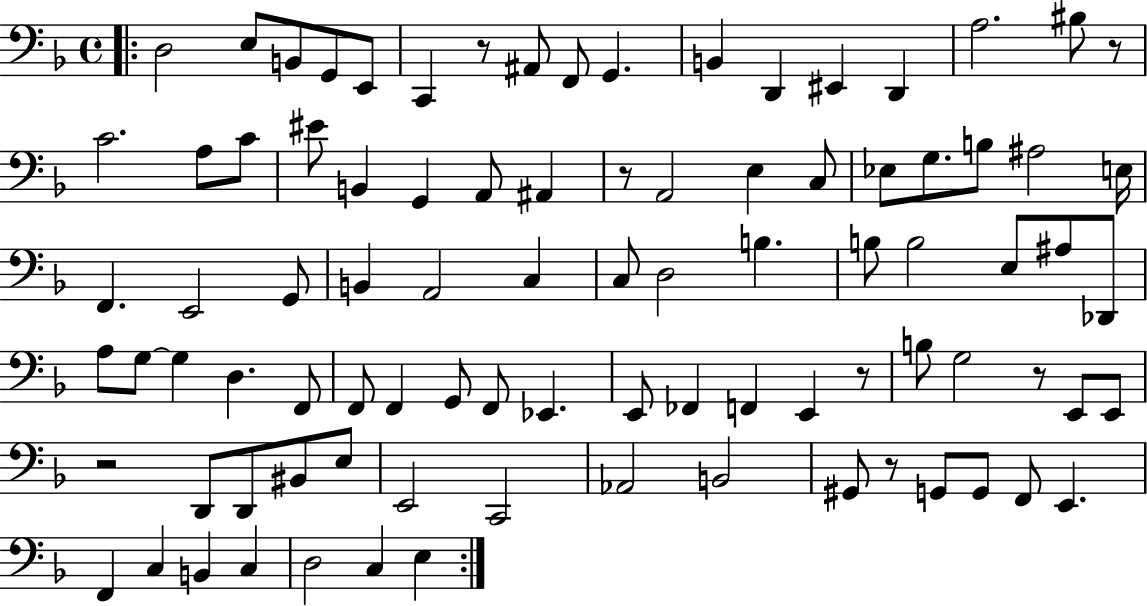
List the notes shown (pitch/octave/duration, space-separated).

D3/h E3/e B2/e G2/e E2/e C2/q R/e A#2/e F2/e G2/q. B2/q D2/q E#2/q D2/q A3/h. B#3/e R/e C4/h. A3/e C4/e E#4/e B2/q G2/q A2/e A#2/q R/e A2/h E3/q C3/e Eb3/e G3/e. B3/e A#3/h E3/s F2/q. E2/h G2/e B2/q A2/h C3/q C3/e D3/h B3/q. B3/e B3/h E3/e A#3/e Db2/e A3/e G3/e G3/q D3/q. F2/e F2/e F2/q G2/e F2/e Eb2/q. E2/e Fb2/q F2/q E2/q R/e B3/e G3/h R/e E2/e E2/e R/h D2/e D2/e B#2/e E3/e E2/h C2/h Ab2/h B2/h G#2/e R/e G2/e G2/e F2/e E2/q. F2/q C3/q B2/q C3/q D3/h C3/q E3/q